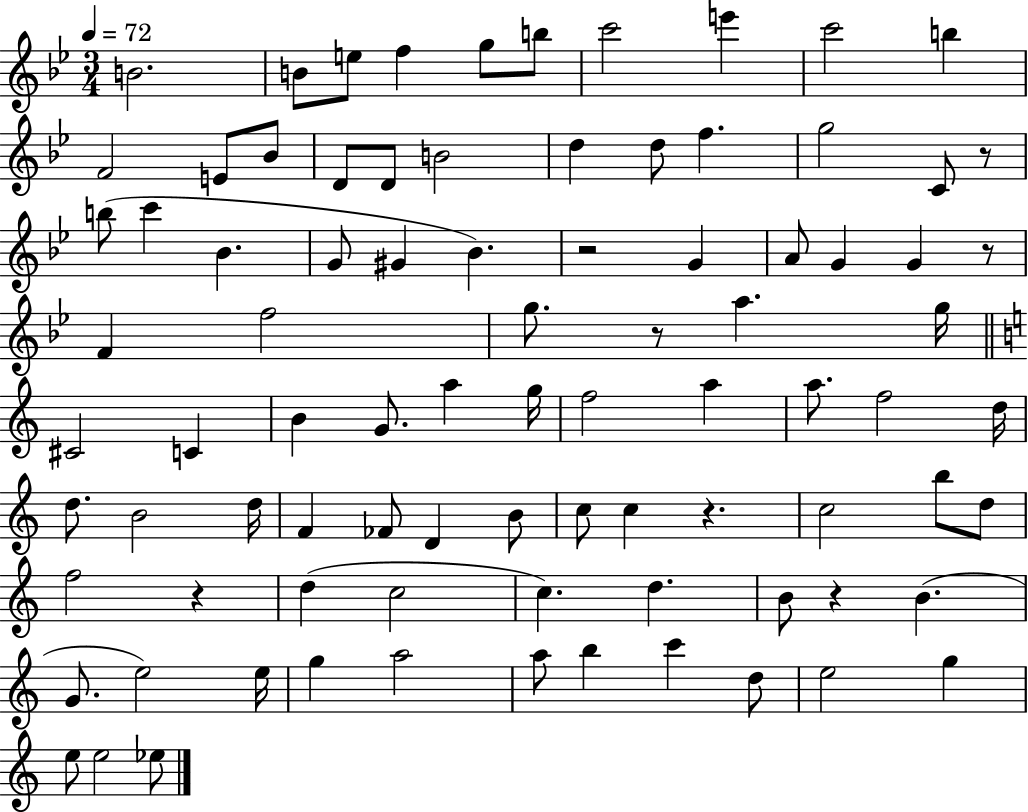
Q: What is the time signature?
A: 3/4